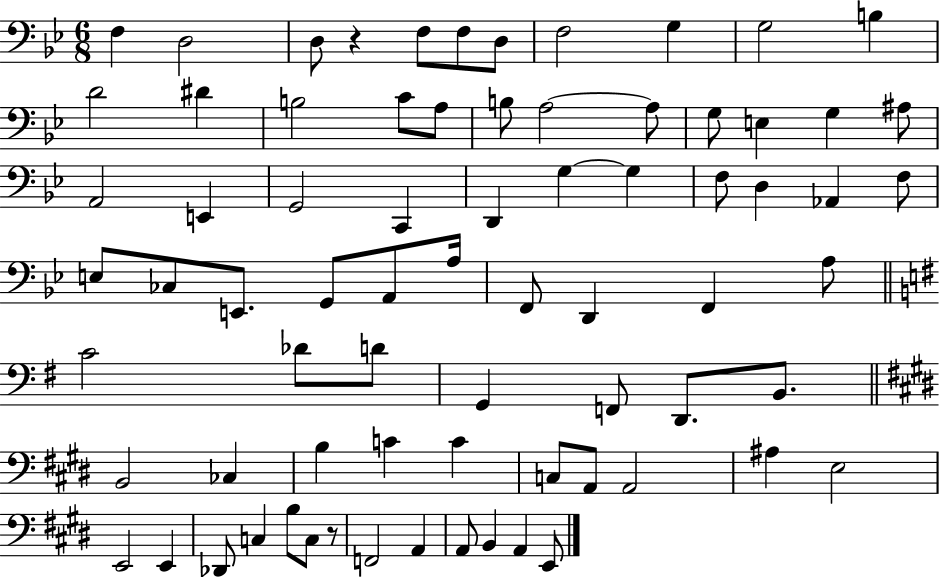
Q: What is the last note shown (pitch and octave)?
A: E2